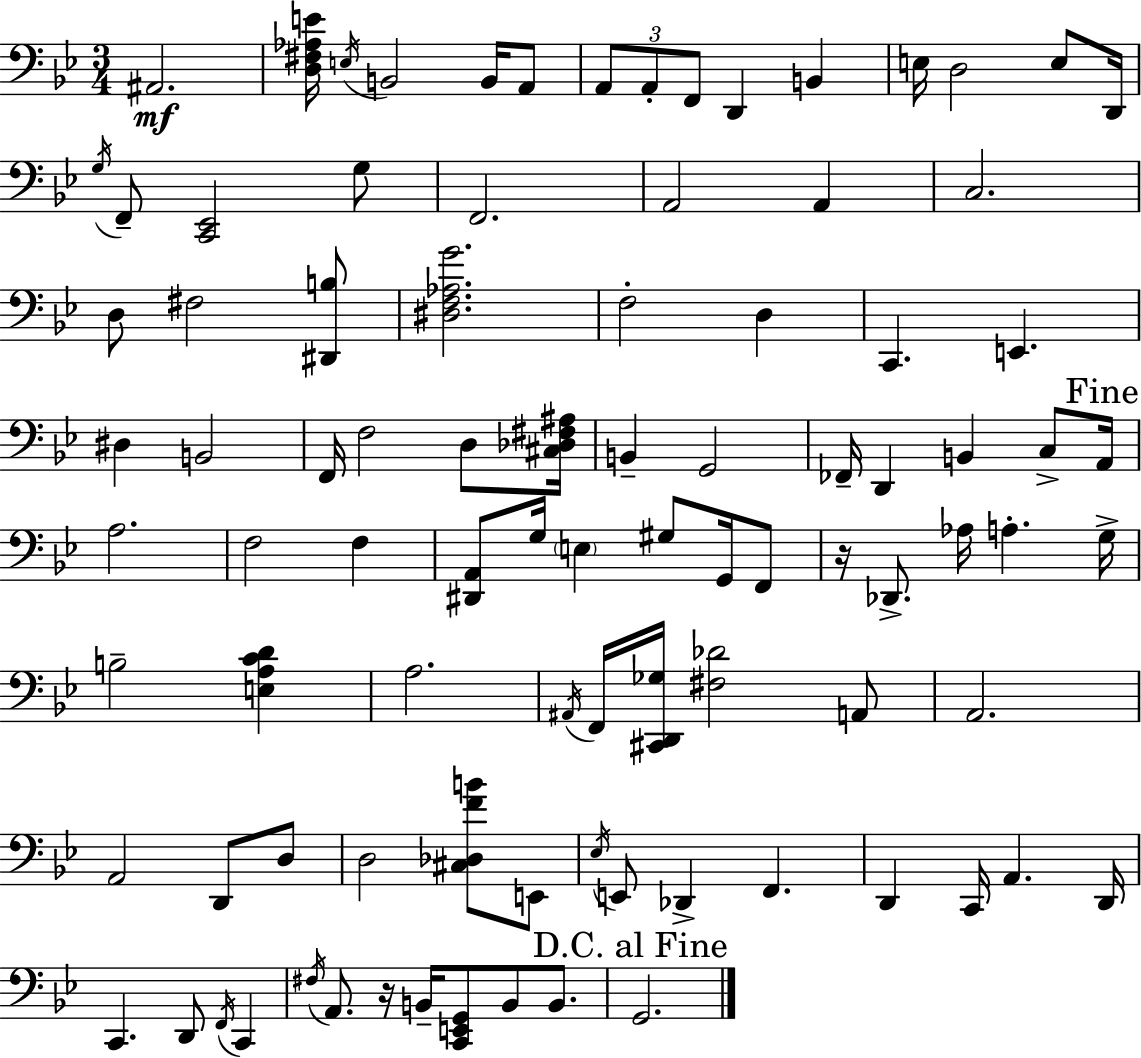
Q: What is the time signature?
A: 3/4